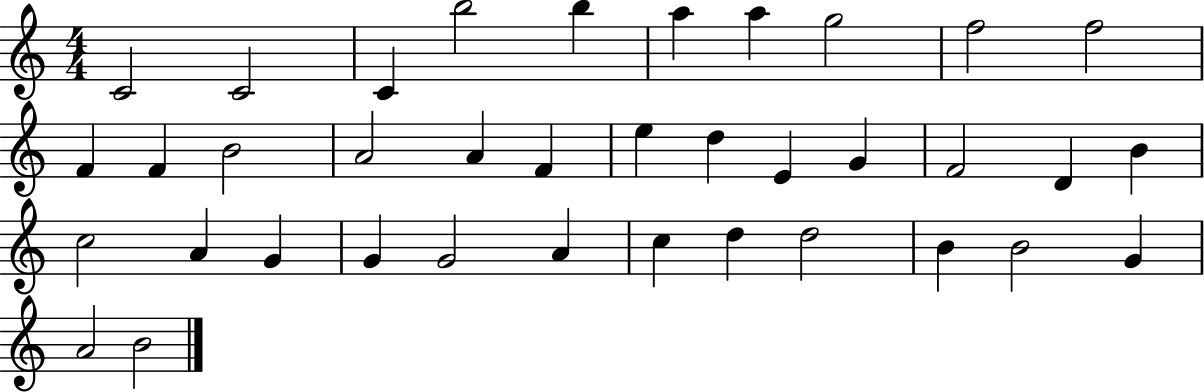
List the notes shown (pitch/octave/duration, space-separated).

C4/h C4/h C4/q B5/h B5/q A5/q A5/q G5/h F5/h F5/h F4/q F4/q B4/h A4/h A4/q F4/q E5/q D5/q E4/q G4/q F4/h D4/q B4/q C5/h A4/q G4/q G4/q G4/h A4/q C5/q D5/q D5/h B4/q B4/h G4/q A4/h B4/h